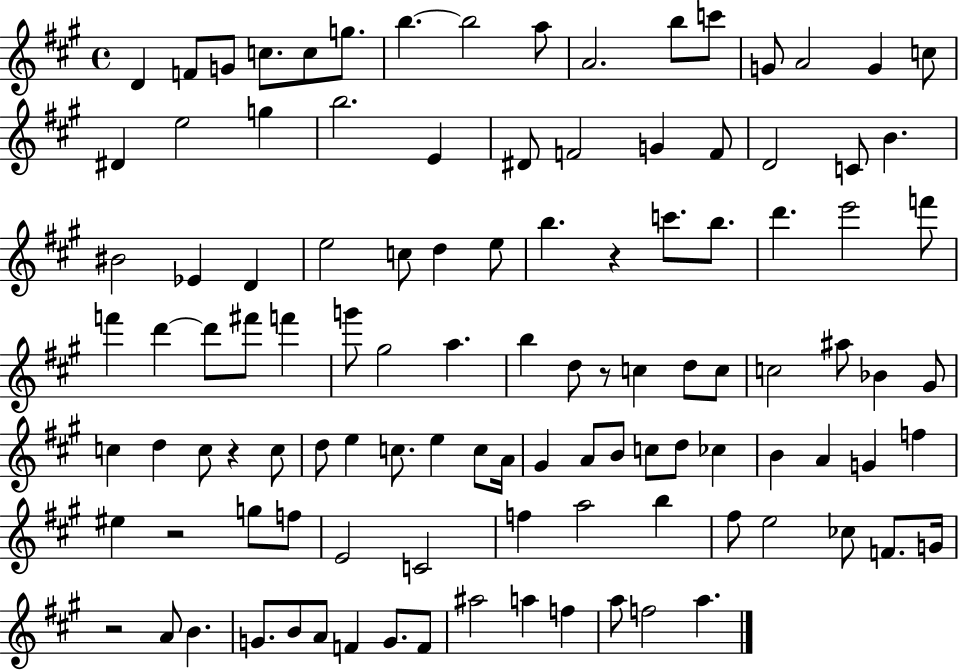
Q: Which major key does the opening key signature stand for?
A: A major